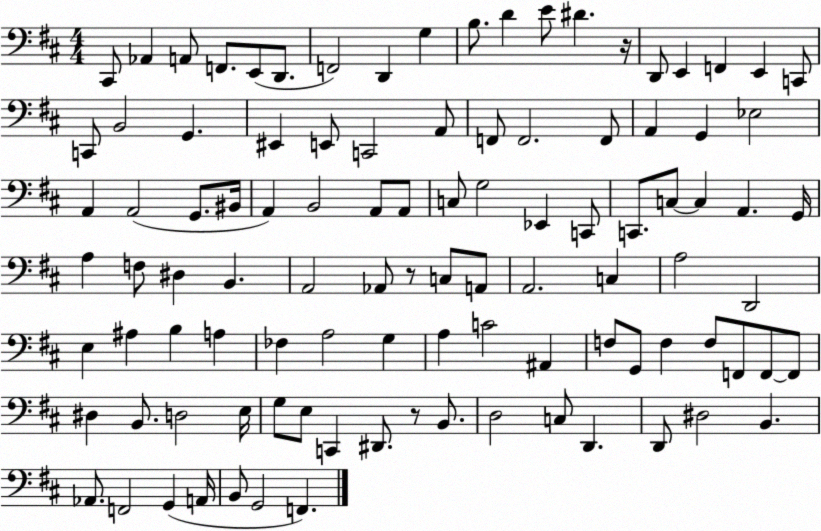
X:1
T:
M:4/4
L:1/8
K:D clef=bass
C,, _A,,2 =A,, =F,,3/2 (E,, D,,3/2 | =F,,4) D,,2 G,2 | B,3/2 D2 E ^D3 z/2 | D,, E,,2 =F,,2 E,,2 =C,, |
=C,, B,,4 G,,3 | ^E,,2 =E,, =C,,4 A,, | =F,, =F,,6 =F,, | A,,2 G,,2 _E,4 |
A,,2 (A,,4 G,,3/2 ^B,,/2 | A,,2) B,,4 A,, A,, | =C, G,4 _E,,2 =C,, | =C,,3/2 =C,- =C,2 A,,3 G,,/2 |
A,2 =F, ^D,2 B,,3 | A,,4 _A,, z =C, =A,, | A,,6 =C,2 | A,4 D,,4 |
E,2 ^A,2 B,2 =A,2 | _F,2 A,4 G,2 | A,2 =C4 ^A,,2 | =F, G,, =F,2 =F, =F,, =F,,- =F,, |
^D,2 B,,3/2 =D,4 E,/2 | G, E, =C,,2 ^D,,3/2 z B,,3/2 | D,4 =C, D,,3 | D,, ^D,4 B,,3 |
_A,,3/2 =F,,4 (G,,2 =A,,/2 | B,, G,,4 =F,,3) |]